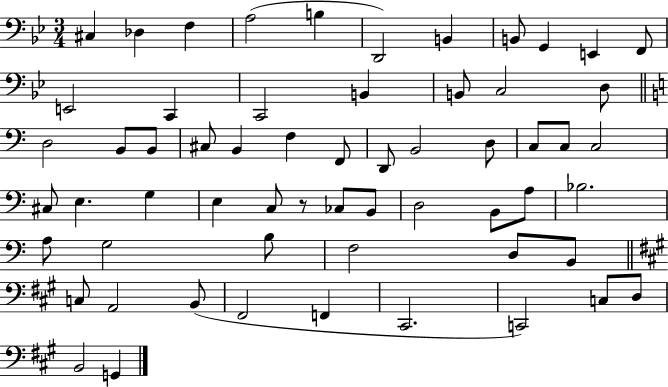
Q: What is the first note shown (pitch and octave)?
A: C#3